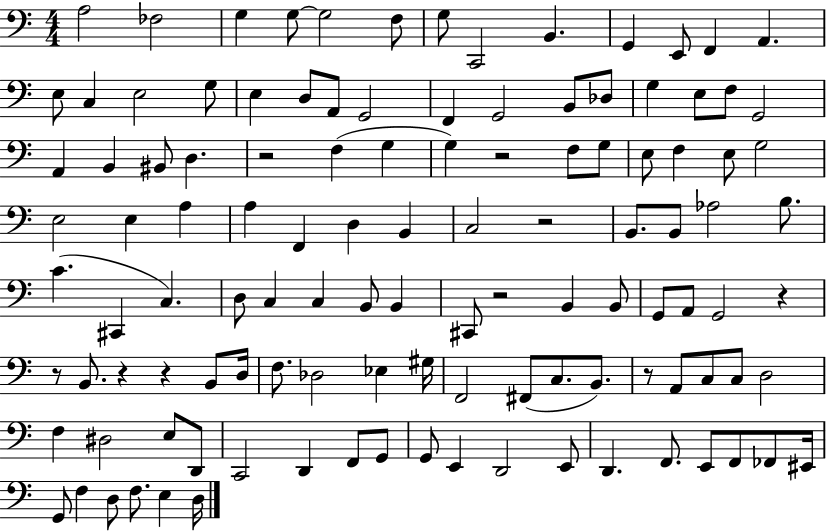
A3/h Fb3/h G3/q G3/e G3/h F3/e G3/e C2/h B2/q. G2/q E2/e F2/q A2/q. E3/e C3/q E3/h G3/e E3/q D3/e A2/e G2/h F2/q G2/h B2/e Db3/e G3/q E3/e F3/e G2/h A2/q B2/q B#2/e D3/q. R/h F3/q G3/q G3/q R/h F3/e G3/e E3/e F3/q E3/e G3/h E3/h E3/q A3/q A3/q F2/q D3/q B2/q C3/h R/h B2/e. B2/e Ab3/h B3/e. C4/q. C#2/q C3/q. D3/e C3/q C3/q B2/e B2/q C#2/e R/h B2/q B2/e G2/e A2/e G2/h R/q R/e B2/e. R/q R/q B2/e D3/s F3/e. Db3/h Eb3/q G#3/s F2/h F#2/e C3/e. B2/e. R/e A2/e C3/e C3/e D3/h F3/q D#3/h E3/e D2/e C2/h D2/q F2/e G2/e G2/e E2/q D2/h E2/e D2/q. F2/e. E2/e F2/e Fb2/e E#2/s G2/e F3/q D3/e F3/e. E3/q D3/s